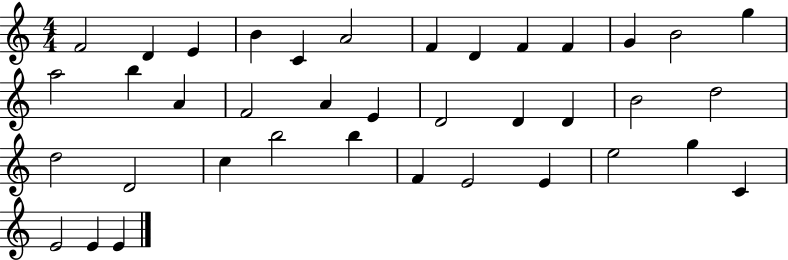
{
  \clef treble
  \numericTimeSignature
  \time 4/4
  \key c \major
  f'2 d'4 e'4 | b'4 c'4 a'2 | f'4 d'4 f'4 f'4 | g'4 b'2 g''4 | \break a''2 b''4 a'4 | f'2 a'4 e'4 | d'2 d'4 d'4 | b'2 d''2 | \break d''2 d'2 | c''4 b''2 b''4 | f'4 e'2 e'4 | e''2 g''4 c'4 | \break e'2 e'4 e'4 | \bar "|."
}